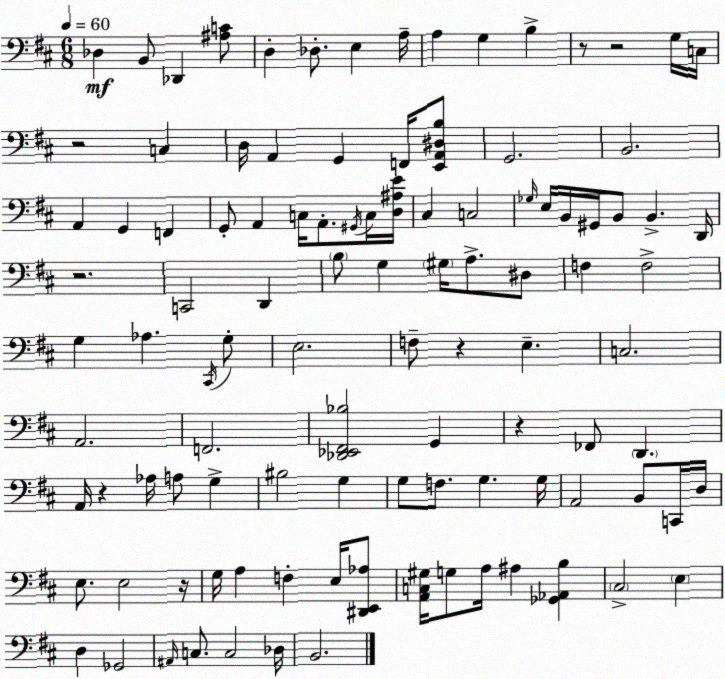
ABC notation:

X:1
T:
M:6/8
L:1/8
Q:1/4=60
K:D clef=bass
!mf!_D,2 B,, _D,,2 [^A,=C] | .D,2 ._D,3/2 E,2 !tenuto!A,/2 | A,2 G,2 !accent!B,2 | z z4 G,/2 =C,/2 |
z4 =C,2 | D,/2 A,,2 G,,2 =F,,/2 [E,,A,,^D,B,] | G,,6 | B,,6 |
A,,2 G,,2 =F,,2 | .G,, A,,2 =C,/2 .A,,3/2 {/^G,,/2} =C,/2 [D,^A,E]/2 | C,2 =C,4 | {_G,/2} E,/2 B,,/2 ^G,,/2 B,, !accent!B,,3 D,,/2 |
z6 | =C,,4 D,,2 | B, G,2 ^G,/2 !accent!A,3/2 ^D, | =F,2 !accent!=F,4 |
G,2 _A,3 {/C,,/2} .G, | E,6 | !tenuto!=F, z2 !tenuto!E,3 | =C,6 |
A,,6 | =F,,6 | [_D,,_E,,F,,_B,]4 G,,2 | z2 _F,, D,,3 |
A,,/2 z2 _A,/2 =A, !accent!G,2 | ^B,4 G,2 | G, =F,3/2 G,3 G,/2 | A,,4 B,, =C,,/2 D,/2 |
E,3/2 E,4 z/2 | G,/2 A,2 .=F,2 E,/2 [^D,,E,,_A,] | [A,,=C,^G,]/2 =G, A,/2 ^A,2 [_G,,_A,,B,]2 | !accent!C,4 E,2 |
D,2 _G,,4 | {^A,,/2} =C,3/2 =C,4 _D,/2 | B,,6 |]